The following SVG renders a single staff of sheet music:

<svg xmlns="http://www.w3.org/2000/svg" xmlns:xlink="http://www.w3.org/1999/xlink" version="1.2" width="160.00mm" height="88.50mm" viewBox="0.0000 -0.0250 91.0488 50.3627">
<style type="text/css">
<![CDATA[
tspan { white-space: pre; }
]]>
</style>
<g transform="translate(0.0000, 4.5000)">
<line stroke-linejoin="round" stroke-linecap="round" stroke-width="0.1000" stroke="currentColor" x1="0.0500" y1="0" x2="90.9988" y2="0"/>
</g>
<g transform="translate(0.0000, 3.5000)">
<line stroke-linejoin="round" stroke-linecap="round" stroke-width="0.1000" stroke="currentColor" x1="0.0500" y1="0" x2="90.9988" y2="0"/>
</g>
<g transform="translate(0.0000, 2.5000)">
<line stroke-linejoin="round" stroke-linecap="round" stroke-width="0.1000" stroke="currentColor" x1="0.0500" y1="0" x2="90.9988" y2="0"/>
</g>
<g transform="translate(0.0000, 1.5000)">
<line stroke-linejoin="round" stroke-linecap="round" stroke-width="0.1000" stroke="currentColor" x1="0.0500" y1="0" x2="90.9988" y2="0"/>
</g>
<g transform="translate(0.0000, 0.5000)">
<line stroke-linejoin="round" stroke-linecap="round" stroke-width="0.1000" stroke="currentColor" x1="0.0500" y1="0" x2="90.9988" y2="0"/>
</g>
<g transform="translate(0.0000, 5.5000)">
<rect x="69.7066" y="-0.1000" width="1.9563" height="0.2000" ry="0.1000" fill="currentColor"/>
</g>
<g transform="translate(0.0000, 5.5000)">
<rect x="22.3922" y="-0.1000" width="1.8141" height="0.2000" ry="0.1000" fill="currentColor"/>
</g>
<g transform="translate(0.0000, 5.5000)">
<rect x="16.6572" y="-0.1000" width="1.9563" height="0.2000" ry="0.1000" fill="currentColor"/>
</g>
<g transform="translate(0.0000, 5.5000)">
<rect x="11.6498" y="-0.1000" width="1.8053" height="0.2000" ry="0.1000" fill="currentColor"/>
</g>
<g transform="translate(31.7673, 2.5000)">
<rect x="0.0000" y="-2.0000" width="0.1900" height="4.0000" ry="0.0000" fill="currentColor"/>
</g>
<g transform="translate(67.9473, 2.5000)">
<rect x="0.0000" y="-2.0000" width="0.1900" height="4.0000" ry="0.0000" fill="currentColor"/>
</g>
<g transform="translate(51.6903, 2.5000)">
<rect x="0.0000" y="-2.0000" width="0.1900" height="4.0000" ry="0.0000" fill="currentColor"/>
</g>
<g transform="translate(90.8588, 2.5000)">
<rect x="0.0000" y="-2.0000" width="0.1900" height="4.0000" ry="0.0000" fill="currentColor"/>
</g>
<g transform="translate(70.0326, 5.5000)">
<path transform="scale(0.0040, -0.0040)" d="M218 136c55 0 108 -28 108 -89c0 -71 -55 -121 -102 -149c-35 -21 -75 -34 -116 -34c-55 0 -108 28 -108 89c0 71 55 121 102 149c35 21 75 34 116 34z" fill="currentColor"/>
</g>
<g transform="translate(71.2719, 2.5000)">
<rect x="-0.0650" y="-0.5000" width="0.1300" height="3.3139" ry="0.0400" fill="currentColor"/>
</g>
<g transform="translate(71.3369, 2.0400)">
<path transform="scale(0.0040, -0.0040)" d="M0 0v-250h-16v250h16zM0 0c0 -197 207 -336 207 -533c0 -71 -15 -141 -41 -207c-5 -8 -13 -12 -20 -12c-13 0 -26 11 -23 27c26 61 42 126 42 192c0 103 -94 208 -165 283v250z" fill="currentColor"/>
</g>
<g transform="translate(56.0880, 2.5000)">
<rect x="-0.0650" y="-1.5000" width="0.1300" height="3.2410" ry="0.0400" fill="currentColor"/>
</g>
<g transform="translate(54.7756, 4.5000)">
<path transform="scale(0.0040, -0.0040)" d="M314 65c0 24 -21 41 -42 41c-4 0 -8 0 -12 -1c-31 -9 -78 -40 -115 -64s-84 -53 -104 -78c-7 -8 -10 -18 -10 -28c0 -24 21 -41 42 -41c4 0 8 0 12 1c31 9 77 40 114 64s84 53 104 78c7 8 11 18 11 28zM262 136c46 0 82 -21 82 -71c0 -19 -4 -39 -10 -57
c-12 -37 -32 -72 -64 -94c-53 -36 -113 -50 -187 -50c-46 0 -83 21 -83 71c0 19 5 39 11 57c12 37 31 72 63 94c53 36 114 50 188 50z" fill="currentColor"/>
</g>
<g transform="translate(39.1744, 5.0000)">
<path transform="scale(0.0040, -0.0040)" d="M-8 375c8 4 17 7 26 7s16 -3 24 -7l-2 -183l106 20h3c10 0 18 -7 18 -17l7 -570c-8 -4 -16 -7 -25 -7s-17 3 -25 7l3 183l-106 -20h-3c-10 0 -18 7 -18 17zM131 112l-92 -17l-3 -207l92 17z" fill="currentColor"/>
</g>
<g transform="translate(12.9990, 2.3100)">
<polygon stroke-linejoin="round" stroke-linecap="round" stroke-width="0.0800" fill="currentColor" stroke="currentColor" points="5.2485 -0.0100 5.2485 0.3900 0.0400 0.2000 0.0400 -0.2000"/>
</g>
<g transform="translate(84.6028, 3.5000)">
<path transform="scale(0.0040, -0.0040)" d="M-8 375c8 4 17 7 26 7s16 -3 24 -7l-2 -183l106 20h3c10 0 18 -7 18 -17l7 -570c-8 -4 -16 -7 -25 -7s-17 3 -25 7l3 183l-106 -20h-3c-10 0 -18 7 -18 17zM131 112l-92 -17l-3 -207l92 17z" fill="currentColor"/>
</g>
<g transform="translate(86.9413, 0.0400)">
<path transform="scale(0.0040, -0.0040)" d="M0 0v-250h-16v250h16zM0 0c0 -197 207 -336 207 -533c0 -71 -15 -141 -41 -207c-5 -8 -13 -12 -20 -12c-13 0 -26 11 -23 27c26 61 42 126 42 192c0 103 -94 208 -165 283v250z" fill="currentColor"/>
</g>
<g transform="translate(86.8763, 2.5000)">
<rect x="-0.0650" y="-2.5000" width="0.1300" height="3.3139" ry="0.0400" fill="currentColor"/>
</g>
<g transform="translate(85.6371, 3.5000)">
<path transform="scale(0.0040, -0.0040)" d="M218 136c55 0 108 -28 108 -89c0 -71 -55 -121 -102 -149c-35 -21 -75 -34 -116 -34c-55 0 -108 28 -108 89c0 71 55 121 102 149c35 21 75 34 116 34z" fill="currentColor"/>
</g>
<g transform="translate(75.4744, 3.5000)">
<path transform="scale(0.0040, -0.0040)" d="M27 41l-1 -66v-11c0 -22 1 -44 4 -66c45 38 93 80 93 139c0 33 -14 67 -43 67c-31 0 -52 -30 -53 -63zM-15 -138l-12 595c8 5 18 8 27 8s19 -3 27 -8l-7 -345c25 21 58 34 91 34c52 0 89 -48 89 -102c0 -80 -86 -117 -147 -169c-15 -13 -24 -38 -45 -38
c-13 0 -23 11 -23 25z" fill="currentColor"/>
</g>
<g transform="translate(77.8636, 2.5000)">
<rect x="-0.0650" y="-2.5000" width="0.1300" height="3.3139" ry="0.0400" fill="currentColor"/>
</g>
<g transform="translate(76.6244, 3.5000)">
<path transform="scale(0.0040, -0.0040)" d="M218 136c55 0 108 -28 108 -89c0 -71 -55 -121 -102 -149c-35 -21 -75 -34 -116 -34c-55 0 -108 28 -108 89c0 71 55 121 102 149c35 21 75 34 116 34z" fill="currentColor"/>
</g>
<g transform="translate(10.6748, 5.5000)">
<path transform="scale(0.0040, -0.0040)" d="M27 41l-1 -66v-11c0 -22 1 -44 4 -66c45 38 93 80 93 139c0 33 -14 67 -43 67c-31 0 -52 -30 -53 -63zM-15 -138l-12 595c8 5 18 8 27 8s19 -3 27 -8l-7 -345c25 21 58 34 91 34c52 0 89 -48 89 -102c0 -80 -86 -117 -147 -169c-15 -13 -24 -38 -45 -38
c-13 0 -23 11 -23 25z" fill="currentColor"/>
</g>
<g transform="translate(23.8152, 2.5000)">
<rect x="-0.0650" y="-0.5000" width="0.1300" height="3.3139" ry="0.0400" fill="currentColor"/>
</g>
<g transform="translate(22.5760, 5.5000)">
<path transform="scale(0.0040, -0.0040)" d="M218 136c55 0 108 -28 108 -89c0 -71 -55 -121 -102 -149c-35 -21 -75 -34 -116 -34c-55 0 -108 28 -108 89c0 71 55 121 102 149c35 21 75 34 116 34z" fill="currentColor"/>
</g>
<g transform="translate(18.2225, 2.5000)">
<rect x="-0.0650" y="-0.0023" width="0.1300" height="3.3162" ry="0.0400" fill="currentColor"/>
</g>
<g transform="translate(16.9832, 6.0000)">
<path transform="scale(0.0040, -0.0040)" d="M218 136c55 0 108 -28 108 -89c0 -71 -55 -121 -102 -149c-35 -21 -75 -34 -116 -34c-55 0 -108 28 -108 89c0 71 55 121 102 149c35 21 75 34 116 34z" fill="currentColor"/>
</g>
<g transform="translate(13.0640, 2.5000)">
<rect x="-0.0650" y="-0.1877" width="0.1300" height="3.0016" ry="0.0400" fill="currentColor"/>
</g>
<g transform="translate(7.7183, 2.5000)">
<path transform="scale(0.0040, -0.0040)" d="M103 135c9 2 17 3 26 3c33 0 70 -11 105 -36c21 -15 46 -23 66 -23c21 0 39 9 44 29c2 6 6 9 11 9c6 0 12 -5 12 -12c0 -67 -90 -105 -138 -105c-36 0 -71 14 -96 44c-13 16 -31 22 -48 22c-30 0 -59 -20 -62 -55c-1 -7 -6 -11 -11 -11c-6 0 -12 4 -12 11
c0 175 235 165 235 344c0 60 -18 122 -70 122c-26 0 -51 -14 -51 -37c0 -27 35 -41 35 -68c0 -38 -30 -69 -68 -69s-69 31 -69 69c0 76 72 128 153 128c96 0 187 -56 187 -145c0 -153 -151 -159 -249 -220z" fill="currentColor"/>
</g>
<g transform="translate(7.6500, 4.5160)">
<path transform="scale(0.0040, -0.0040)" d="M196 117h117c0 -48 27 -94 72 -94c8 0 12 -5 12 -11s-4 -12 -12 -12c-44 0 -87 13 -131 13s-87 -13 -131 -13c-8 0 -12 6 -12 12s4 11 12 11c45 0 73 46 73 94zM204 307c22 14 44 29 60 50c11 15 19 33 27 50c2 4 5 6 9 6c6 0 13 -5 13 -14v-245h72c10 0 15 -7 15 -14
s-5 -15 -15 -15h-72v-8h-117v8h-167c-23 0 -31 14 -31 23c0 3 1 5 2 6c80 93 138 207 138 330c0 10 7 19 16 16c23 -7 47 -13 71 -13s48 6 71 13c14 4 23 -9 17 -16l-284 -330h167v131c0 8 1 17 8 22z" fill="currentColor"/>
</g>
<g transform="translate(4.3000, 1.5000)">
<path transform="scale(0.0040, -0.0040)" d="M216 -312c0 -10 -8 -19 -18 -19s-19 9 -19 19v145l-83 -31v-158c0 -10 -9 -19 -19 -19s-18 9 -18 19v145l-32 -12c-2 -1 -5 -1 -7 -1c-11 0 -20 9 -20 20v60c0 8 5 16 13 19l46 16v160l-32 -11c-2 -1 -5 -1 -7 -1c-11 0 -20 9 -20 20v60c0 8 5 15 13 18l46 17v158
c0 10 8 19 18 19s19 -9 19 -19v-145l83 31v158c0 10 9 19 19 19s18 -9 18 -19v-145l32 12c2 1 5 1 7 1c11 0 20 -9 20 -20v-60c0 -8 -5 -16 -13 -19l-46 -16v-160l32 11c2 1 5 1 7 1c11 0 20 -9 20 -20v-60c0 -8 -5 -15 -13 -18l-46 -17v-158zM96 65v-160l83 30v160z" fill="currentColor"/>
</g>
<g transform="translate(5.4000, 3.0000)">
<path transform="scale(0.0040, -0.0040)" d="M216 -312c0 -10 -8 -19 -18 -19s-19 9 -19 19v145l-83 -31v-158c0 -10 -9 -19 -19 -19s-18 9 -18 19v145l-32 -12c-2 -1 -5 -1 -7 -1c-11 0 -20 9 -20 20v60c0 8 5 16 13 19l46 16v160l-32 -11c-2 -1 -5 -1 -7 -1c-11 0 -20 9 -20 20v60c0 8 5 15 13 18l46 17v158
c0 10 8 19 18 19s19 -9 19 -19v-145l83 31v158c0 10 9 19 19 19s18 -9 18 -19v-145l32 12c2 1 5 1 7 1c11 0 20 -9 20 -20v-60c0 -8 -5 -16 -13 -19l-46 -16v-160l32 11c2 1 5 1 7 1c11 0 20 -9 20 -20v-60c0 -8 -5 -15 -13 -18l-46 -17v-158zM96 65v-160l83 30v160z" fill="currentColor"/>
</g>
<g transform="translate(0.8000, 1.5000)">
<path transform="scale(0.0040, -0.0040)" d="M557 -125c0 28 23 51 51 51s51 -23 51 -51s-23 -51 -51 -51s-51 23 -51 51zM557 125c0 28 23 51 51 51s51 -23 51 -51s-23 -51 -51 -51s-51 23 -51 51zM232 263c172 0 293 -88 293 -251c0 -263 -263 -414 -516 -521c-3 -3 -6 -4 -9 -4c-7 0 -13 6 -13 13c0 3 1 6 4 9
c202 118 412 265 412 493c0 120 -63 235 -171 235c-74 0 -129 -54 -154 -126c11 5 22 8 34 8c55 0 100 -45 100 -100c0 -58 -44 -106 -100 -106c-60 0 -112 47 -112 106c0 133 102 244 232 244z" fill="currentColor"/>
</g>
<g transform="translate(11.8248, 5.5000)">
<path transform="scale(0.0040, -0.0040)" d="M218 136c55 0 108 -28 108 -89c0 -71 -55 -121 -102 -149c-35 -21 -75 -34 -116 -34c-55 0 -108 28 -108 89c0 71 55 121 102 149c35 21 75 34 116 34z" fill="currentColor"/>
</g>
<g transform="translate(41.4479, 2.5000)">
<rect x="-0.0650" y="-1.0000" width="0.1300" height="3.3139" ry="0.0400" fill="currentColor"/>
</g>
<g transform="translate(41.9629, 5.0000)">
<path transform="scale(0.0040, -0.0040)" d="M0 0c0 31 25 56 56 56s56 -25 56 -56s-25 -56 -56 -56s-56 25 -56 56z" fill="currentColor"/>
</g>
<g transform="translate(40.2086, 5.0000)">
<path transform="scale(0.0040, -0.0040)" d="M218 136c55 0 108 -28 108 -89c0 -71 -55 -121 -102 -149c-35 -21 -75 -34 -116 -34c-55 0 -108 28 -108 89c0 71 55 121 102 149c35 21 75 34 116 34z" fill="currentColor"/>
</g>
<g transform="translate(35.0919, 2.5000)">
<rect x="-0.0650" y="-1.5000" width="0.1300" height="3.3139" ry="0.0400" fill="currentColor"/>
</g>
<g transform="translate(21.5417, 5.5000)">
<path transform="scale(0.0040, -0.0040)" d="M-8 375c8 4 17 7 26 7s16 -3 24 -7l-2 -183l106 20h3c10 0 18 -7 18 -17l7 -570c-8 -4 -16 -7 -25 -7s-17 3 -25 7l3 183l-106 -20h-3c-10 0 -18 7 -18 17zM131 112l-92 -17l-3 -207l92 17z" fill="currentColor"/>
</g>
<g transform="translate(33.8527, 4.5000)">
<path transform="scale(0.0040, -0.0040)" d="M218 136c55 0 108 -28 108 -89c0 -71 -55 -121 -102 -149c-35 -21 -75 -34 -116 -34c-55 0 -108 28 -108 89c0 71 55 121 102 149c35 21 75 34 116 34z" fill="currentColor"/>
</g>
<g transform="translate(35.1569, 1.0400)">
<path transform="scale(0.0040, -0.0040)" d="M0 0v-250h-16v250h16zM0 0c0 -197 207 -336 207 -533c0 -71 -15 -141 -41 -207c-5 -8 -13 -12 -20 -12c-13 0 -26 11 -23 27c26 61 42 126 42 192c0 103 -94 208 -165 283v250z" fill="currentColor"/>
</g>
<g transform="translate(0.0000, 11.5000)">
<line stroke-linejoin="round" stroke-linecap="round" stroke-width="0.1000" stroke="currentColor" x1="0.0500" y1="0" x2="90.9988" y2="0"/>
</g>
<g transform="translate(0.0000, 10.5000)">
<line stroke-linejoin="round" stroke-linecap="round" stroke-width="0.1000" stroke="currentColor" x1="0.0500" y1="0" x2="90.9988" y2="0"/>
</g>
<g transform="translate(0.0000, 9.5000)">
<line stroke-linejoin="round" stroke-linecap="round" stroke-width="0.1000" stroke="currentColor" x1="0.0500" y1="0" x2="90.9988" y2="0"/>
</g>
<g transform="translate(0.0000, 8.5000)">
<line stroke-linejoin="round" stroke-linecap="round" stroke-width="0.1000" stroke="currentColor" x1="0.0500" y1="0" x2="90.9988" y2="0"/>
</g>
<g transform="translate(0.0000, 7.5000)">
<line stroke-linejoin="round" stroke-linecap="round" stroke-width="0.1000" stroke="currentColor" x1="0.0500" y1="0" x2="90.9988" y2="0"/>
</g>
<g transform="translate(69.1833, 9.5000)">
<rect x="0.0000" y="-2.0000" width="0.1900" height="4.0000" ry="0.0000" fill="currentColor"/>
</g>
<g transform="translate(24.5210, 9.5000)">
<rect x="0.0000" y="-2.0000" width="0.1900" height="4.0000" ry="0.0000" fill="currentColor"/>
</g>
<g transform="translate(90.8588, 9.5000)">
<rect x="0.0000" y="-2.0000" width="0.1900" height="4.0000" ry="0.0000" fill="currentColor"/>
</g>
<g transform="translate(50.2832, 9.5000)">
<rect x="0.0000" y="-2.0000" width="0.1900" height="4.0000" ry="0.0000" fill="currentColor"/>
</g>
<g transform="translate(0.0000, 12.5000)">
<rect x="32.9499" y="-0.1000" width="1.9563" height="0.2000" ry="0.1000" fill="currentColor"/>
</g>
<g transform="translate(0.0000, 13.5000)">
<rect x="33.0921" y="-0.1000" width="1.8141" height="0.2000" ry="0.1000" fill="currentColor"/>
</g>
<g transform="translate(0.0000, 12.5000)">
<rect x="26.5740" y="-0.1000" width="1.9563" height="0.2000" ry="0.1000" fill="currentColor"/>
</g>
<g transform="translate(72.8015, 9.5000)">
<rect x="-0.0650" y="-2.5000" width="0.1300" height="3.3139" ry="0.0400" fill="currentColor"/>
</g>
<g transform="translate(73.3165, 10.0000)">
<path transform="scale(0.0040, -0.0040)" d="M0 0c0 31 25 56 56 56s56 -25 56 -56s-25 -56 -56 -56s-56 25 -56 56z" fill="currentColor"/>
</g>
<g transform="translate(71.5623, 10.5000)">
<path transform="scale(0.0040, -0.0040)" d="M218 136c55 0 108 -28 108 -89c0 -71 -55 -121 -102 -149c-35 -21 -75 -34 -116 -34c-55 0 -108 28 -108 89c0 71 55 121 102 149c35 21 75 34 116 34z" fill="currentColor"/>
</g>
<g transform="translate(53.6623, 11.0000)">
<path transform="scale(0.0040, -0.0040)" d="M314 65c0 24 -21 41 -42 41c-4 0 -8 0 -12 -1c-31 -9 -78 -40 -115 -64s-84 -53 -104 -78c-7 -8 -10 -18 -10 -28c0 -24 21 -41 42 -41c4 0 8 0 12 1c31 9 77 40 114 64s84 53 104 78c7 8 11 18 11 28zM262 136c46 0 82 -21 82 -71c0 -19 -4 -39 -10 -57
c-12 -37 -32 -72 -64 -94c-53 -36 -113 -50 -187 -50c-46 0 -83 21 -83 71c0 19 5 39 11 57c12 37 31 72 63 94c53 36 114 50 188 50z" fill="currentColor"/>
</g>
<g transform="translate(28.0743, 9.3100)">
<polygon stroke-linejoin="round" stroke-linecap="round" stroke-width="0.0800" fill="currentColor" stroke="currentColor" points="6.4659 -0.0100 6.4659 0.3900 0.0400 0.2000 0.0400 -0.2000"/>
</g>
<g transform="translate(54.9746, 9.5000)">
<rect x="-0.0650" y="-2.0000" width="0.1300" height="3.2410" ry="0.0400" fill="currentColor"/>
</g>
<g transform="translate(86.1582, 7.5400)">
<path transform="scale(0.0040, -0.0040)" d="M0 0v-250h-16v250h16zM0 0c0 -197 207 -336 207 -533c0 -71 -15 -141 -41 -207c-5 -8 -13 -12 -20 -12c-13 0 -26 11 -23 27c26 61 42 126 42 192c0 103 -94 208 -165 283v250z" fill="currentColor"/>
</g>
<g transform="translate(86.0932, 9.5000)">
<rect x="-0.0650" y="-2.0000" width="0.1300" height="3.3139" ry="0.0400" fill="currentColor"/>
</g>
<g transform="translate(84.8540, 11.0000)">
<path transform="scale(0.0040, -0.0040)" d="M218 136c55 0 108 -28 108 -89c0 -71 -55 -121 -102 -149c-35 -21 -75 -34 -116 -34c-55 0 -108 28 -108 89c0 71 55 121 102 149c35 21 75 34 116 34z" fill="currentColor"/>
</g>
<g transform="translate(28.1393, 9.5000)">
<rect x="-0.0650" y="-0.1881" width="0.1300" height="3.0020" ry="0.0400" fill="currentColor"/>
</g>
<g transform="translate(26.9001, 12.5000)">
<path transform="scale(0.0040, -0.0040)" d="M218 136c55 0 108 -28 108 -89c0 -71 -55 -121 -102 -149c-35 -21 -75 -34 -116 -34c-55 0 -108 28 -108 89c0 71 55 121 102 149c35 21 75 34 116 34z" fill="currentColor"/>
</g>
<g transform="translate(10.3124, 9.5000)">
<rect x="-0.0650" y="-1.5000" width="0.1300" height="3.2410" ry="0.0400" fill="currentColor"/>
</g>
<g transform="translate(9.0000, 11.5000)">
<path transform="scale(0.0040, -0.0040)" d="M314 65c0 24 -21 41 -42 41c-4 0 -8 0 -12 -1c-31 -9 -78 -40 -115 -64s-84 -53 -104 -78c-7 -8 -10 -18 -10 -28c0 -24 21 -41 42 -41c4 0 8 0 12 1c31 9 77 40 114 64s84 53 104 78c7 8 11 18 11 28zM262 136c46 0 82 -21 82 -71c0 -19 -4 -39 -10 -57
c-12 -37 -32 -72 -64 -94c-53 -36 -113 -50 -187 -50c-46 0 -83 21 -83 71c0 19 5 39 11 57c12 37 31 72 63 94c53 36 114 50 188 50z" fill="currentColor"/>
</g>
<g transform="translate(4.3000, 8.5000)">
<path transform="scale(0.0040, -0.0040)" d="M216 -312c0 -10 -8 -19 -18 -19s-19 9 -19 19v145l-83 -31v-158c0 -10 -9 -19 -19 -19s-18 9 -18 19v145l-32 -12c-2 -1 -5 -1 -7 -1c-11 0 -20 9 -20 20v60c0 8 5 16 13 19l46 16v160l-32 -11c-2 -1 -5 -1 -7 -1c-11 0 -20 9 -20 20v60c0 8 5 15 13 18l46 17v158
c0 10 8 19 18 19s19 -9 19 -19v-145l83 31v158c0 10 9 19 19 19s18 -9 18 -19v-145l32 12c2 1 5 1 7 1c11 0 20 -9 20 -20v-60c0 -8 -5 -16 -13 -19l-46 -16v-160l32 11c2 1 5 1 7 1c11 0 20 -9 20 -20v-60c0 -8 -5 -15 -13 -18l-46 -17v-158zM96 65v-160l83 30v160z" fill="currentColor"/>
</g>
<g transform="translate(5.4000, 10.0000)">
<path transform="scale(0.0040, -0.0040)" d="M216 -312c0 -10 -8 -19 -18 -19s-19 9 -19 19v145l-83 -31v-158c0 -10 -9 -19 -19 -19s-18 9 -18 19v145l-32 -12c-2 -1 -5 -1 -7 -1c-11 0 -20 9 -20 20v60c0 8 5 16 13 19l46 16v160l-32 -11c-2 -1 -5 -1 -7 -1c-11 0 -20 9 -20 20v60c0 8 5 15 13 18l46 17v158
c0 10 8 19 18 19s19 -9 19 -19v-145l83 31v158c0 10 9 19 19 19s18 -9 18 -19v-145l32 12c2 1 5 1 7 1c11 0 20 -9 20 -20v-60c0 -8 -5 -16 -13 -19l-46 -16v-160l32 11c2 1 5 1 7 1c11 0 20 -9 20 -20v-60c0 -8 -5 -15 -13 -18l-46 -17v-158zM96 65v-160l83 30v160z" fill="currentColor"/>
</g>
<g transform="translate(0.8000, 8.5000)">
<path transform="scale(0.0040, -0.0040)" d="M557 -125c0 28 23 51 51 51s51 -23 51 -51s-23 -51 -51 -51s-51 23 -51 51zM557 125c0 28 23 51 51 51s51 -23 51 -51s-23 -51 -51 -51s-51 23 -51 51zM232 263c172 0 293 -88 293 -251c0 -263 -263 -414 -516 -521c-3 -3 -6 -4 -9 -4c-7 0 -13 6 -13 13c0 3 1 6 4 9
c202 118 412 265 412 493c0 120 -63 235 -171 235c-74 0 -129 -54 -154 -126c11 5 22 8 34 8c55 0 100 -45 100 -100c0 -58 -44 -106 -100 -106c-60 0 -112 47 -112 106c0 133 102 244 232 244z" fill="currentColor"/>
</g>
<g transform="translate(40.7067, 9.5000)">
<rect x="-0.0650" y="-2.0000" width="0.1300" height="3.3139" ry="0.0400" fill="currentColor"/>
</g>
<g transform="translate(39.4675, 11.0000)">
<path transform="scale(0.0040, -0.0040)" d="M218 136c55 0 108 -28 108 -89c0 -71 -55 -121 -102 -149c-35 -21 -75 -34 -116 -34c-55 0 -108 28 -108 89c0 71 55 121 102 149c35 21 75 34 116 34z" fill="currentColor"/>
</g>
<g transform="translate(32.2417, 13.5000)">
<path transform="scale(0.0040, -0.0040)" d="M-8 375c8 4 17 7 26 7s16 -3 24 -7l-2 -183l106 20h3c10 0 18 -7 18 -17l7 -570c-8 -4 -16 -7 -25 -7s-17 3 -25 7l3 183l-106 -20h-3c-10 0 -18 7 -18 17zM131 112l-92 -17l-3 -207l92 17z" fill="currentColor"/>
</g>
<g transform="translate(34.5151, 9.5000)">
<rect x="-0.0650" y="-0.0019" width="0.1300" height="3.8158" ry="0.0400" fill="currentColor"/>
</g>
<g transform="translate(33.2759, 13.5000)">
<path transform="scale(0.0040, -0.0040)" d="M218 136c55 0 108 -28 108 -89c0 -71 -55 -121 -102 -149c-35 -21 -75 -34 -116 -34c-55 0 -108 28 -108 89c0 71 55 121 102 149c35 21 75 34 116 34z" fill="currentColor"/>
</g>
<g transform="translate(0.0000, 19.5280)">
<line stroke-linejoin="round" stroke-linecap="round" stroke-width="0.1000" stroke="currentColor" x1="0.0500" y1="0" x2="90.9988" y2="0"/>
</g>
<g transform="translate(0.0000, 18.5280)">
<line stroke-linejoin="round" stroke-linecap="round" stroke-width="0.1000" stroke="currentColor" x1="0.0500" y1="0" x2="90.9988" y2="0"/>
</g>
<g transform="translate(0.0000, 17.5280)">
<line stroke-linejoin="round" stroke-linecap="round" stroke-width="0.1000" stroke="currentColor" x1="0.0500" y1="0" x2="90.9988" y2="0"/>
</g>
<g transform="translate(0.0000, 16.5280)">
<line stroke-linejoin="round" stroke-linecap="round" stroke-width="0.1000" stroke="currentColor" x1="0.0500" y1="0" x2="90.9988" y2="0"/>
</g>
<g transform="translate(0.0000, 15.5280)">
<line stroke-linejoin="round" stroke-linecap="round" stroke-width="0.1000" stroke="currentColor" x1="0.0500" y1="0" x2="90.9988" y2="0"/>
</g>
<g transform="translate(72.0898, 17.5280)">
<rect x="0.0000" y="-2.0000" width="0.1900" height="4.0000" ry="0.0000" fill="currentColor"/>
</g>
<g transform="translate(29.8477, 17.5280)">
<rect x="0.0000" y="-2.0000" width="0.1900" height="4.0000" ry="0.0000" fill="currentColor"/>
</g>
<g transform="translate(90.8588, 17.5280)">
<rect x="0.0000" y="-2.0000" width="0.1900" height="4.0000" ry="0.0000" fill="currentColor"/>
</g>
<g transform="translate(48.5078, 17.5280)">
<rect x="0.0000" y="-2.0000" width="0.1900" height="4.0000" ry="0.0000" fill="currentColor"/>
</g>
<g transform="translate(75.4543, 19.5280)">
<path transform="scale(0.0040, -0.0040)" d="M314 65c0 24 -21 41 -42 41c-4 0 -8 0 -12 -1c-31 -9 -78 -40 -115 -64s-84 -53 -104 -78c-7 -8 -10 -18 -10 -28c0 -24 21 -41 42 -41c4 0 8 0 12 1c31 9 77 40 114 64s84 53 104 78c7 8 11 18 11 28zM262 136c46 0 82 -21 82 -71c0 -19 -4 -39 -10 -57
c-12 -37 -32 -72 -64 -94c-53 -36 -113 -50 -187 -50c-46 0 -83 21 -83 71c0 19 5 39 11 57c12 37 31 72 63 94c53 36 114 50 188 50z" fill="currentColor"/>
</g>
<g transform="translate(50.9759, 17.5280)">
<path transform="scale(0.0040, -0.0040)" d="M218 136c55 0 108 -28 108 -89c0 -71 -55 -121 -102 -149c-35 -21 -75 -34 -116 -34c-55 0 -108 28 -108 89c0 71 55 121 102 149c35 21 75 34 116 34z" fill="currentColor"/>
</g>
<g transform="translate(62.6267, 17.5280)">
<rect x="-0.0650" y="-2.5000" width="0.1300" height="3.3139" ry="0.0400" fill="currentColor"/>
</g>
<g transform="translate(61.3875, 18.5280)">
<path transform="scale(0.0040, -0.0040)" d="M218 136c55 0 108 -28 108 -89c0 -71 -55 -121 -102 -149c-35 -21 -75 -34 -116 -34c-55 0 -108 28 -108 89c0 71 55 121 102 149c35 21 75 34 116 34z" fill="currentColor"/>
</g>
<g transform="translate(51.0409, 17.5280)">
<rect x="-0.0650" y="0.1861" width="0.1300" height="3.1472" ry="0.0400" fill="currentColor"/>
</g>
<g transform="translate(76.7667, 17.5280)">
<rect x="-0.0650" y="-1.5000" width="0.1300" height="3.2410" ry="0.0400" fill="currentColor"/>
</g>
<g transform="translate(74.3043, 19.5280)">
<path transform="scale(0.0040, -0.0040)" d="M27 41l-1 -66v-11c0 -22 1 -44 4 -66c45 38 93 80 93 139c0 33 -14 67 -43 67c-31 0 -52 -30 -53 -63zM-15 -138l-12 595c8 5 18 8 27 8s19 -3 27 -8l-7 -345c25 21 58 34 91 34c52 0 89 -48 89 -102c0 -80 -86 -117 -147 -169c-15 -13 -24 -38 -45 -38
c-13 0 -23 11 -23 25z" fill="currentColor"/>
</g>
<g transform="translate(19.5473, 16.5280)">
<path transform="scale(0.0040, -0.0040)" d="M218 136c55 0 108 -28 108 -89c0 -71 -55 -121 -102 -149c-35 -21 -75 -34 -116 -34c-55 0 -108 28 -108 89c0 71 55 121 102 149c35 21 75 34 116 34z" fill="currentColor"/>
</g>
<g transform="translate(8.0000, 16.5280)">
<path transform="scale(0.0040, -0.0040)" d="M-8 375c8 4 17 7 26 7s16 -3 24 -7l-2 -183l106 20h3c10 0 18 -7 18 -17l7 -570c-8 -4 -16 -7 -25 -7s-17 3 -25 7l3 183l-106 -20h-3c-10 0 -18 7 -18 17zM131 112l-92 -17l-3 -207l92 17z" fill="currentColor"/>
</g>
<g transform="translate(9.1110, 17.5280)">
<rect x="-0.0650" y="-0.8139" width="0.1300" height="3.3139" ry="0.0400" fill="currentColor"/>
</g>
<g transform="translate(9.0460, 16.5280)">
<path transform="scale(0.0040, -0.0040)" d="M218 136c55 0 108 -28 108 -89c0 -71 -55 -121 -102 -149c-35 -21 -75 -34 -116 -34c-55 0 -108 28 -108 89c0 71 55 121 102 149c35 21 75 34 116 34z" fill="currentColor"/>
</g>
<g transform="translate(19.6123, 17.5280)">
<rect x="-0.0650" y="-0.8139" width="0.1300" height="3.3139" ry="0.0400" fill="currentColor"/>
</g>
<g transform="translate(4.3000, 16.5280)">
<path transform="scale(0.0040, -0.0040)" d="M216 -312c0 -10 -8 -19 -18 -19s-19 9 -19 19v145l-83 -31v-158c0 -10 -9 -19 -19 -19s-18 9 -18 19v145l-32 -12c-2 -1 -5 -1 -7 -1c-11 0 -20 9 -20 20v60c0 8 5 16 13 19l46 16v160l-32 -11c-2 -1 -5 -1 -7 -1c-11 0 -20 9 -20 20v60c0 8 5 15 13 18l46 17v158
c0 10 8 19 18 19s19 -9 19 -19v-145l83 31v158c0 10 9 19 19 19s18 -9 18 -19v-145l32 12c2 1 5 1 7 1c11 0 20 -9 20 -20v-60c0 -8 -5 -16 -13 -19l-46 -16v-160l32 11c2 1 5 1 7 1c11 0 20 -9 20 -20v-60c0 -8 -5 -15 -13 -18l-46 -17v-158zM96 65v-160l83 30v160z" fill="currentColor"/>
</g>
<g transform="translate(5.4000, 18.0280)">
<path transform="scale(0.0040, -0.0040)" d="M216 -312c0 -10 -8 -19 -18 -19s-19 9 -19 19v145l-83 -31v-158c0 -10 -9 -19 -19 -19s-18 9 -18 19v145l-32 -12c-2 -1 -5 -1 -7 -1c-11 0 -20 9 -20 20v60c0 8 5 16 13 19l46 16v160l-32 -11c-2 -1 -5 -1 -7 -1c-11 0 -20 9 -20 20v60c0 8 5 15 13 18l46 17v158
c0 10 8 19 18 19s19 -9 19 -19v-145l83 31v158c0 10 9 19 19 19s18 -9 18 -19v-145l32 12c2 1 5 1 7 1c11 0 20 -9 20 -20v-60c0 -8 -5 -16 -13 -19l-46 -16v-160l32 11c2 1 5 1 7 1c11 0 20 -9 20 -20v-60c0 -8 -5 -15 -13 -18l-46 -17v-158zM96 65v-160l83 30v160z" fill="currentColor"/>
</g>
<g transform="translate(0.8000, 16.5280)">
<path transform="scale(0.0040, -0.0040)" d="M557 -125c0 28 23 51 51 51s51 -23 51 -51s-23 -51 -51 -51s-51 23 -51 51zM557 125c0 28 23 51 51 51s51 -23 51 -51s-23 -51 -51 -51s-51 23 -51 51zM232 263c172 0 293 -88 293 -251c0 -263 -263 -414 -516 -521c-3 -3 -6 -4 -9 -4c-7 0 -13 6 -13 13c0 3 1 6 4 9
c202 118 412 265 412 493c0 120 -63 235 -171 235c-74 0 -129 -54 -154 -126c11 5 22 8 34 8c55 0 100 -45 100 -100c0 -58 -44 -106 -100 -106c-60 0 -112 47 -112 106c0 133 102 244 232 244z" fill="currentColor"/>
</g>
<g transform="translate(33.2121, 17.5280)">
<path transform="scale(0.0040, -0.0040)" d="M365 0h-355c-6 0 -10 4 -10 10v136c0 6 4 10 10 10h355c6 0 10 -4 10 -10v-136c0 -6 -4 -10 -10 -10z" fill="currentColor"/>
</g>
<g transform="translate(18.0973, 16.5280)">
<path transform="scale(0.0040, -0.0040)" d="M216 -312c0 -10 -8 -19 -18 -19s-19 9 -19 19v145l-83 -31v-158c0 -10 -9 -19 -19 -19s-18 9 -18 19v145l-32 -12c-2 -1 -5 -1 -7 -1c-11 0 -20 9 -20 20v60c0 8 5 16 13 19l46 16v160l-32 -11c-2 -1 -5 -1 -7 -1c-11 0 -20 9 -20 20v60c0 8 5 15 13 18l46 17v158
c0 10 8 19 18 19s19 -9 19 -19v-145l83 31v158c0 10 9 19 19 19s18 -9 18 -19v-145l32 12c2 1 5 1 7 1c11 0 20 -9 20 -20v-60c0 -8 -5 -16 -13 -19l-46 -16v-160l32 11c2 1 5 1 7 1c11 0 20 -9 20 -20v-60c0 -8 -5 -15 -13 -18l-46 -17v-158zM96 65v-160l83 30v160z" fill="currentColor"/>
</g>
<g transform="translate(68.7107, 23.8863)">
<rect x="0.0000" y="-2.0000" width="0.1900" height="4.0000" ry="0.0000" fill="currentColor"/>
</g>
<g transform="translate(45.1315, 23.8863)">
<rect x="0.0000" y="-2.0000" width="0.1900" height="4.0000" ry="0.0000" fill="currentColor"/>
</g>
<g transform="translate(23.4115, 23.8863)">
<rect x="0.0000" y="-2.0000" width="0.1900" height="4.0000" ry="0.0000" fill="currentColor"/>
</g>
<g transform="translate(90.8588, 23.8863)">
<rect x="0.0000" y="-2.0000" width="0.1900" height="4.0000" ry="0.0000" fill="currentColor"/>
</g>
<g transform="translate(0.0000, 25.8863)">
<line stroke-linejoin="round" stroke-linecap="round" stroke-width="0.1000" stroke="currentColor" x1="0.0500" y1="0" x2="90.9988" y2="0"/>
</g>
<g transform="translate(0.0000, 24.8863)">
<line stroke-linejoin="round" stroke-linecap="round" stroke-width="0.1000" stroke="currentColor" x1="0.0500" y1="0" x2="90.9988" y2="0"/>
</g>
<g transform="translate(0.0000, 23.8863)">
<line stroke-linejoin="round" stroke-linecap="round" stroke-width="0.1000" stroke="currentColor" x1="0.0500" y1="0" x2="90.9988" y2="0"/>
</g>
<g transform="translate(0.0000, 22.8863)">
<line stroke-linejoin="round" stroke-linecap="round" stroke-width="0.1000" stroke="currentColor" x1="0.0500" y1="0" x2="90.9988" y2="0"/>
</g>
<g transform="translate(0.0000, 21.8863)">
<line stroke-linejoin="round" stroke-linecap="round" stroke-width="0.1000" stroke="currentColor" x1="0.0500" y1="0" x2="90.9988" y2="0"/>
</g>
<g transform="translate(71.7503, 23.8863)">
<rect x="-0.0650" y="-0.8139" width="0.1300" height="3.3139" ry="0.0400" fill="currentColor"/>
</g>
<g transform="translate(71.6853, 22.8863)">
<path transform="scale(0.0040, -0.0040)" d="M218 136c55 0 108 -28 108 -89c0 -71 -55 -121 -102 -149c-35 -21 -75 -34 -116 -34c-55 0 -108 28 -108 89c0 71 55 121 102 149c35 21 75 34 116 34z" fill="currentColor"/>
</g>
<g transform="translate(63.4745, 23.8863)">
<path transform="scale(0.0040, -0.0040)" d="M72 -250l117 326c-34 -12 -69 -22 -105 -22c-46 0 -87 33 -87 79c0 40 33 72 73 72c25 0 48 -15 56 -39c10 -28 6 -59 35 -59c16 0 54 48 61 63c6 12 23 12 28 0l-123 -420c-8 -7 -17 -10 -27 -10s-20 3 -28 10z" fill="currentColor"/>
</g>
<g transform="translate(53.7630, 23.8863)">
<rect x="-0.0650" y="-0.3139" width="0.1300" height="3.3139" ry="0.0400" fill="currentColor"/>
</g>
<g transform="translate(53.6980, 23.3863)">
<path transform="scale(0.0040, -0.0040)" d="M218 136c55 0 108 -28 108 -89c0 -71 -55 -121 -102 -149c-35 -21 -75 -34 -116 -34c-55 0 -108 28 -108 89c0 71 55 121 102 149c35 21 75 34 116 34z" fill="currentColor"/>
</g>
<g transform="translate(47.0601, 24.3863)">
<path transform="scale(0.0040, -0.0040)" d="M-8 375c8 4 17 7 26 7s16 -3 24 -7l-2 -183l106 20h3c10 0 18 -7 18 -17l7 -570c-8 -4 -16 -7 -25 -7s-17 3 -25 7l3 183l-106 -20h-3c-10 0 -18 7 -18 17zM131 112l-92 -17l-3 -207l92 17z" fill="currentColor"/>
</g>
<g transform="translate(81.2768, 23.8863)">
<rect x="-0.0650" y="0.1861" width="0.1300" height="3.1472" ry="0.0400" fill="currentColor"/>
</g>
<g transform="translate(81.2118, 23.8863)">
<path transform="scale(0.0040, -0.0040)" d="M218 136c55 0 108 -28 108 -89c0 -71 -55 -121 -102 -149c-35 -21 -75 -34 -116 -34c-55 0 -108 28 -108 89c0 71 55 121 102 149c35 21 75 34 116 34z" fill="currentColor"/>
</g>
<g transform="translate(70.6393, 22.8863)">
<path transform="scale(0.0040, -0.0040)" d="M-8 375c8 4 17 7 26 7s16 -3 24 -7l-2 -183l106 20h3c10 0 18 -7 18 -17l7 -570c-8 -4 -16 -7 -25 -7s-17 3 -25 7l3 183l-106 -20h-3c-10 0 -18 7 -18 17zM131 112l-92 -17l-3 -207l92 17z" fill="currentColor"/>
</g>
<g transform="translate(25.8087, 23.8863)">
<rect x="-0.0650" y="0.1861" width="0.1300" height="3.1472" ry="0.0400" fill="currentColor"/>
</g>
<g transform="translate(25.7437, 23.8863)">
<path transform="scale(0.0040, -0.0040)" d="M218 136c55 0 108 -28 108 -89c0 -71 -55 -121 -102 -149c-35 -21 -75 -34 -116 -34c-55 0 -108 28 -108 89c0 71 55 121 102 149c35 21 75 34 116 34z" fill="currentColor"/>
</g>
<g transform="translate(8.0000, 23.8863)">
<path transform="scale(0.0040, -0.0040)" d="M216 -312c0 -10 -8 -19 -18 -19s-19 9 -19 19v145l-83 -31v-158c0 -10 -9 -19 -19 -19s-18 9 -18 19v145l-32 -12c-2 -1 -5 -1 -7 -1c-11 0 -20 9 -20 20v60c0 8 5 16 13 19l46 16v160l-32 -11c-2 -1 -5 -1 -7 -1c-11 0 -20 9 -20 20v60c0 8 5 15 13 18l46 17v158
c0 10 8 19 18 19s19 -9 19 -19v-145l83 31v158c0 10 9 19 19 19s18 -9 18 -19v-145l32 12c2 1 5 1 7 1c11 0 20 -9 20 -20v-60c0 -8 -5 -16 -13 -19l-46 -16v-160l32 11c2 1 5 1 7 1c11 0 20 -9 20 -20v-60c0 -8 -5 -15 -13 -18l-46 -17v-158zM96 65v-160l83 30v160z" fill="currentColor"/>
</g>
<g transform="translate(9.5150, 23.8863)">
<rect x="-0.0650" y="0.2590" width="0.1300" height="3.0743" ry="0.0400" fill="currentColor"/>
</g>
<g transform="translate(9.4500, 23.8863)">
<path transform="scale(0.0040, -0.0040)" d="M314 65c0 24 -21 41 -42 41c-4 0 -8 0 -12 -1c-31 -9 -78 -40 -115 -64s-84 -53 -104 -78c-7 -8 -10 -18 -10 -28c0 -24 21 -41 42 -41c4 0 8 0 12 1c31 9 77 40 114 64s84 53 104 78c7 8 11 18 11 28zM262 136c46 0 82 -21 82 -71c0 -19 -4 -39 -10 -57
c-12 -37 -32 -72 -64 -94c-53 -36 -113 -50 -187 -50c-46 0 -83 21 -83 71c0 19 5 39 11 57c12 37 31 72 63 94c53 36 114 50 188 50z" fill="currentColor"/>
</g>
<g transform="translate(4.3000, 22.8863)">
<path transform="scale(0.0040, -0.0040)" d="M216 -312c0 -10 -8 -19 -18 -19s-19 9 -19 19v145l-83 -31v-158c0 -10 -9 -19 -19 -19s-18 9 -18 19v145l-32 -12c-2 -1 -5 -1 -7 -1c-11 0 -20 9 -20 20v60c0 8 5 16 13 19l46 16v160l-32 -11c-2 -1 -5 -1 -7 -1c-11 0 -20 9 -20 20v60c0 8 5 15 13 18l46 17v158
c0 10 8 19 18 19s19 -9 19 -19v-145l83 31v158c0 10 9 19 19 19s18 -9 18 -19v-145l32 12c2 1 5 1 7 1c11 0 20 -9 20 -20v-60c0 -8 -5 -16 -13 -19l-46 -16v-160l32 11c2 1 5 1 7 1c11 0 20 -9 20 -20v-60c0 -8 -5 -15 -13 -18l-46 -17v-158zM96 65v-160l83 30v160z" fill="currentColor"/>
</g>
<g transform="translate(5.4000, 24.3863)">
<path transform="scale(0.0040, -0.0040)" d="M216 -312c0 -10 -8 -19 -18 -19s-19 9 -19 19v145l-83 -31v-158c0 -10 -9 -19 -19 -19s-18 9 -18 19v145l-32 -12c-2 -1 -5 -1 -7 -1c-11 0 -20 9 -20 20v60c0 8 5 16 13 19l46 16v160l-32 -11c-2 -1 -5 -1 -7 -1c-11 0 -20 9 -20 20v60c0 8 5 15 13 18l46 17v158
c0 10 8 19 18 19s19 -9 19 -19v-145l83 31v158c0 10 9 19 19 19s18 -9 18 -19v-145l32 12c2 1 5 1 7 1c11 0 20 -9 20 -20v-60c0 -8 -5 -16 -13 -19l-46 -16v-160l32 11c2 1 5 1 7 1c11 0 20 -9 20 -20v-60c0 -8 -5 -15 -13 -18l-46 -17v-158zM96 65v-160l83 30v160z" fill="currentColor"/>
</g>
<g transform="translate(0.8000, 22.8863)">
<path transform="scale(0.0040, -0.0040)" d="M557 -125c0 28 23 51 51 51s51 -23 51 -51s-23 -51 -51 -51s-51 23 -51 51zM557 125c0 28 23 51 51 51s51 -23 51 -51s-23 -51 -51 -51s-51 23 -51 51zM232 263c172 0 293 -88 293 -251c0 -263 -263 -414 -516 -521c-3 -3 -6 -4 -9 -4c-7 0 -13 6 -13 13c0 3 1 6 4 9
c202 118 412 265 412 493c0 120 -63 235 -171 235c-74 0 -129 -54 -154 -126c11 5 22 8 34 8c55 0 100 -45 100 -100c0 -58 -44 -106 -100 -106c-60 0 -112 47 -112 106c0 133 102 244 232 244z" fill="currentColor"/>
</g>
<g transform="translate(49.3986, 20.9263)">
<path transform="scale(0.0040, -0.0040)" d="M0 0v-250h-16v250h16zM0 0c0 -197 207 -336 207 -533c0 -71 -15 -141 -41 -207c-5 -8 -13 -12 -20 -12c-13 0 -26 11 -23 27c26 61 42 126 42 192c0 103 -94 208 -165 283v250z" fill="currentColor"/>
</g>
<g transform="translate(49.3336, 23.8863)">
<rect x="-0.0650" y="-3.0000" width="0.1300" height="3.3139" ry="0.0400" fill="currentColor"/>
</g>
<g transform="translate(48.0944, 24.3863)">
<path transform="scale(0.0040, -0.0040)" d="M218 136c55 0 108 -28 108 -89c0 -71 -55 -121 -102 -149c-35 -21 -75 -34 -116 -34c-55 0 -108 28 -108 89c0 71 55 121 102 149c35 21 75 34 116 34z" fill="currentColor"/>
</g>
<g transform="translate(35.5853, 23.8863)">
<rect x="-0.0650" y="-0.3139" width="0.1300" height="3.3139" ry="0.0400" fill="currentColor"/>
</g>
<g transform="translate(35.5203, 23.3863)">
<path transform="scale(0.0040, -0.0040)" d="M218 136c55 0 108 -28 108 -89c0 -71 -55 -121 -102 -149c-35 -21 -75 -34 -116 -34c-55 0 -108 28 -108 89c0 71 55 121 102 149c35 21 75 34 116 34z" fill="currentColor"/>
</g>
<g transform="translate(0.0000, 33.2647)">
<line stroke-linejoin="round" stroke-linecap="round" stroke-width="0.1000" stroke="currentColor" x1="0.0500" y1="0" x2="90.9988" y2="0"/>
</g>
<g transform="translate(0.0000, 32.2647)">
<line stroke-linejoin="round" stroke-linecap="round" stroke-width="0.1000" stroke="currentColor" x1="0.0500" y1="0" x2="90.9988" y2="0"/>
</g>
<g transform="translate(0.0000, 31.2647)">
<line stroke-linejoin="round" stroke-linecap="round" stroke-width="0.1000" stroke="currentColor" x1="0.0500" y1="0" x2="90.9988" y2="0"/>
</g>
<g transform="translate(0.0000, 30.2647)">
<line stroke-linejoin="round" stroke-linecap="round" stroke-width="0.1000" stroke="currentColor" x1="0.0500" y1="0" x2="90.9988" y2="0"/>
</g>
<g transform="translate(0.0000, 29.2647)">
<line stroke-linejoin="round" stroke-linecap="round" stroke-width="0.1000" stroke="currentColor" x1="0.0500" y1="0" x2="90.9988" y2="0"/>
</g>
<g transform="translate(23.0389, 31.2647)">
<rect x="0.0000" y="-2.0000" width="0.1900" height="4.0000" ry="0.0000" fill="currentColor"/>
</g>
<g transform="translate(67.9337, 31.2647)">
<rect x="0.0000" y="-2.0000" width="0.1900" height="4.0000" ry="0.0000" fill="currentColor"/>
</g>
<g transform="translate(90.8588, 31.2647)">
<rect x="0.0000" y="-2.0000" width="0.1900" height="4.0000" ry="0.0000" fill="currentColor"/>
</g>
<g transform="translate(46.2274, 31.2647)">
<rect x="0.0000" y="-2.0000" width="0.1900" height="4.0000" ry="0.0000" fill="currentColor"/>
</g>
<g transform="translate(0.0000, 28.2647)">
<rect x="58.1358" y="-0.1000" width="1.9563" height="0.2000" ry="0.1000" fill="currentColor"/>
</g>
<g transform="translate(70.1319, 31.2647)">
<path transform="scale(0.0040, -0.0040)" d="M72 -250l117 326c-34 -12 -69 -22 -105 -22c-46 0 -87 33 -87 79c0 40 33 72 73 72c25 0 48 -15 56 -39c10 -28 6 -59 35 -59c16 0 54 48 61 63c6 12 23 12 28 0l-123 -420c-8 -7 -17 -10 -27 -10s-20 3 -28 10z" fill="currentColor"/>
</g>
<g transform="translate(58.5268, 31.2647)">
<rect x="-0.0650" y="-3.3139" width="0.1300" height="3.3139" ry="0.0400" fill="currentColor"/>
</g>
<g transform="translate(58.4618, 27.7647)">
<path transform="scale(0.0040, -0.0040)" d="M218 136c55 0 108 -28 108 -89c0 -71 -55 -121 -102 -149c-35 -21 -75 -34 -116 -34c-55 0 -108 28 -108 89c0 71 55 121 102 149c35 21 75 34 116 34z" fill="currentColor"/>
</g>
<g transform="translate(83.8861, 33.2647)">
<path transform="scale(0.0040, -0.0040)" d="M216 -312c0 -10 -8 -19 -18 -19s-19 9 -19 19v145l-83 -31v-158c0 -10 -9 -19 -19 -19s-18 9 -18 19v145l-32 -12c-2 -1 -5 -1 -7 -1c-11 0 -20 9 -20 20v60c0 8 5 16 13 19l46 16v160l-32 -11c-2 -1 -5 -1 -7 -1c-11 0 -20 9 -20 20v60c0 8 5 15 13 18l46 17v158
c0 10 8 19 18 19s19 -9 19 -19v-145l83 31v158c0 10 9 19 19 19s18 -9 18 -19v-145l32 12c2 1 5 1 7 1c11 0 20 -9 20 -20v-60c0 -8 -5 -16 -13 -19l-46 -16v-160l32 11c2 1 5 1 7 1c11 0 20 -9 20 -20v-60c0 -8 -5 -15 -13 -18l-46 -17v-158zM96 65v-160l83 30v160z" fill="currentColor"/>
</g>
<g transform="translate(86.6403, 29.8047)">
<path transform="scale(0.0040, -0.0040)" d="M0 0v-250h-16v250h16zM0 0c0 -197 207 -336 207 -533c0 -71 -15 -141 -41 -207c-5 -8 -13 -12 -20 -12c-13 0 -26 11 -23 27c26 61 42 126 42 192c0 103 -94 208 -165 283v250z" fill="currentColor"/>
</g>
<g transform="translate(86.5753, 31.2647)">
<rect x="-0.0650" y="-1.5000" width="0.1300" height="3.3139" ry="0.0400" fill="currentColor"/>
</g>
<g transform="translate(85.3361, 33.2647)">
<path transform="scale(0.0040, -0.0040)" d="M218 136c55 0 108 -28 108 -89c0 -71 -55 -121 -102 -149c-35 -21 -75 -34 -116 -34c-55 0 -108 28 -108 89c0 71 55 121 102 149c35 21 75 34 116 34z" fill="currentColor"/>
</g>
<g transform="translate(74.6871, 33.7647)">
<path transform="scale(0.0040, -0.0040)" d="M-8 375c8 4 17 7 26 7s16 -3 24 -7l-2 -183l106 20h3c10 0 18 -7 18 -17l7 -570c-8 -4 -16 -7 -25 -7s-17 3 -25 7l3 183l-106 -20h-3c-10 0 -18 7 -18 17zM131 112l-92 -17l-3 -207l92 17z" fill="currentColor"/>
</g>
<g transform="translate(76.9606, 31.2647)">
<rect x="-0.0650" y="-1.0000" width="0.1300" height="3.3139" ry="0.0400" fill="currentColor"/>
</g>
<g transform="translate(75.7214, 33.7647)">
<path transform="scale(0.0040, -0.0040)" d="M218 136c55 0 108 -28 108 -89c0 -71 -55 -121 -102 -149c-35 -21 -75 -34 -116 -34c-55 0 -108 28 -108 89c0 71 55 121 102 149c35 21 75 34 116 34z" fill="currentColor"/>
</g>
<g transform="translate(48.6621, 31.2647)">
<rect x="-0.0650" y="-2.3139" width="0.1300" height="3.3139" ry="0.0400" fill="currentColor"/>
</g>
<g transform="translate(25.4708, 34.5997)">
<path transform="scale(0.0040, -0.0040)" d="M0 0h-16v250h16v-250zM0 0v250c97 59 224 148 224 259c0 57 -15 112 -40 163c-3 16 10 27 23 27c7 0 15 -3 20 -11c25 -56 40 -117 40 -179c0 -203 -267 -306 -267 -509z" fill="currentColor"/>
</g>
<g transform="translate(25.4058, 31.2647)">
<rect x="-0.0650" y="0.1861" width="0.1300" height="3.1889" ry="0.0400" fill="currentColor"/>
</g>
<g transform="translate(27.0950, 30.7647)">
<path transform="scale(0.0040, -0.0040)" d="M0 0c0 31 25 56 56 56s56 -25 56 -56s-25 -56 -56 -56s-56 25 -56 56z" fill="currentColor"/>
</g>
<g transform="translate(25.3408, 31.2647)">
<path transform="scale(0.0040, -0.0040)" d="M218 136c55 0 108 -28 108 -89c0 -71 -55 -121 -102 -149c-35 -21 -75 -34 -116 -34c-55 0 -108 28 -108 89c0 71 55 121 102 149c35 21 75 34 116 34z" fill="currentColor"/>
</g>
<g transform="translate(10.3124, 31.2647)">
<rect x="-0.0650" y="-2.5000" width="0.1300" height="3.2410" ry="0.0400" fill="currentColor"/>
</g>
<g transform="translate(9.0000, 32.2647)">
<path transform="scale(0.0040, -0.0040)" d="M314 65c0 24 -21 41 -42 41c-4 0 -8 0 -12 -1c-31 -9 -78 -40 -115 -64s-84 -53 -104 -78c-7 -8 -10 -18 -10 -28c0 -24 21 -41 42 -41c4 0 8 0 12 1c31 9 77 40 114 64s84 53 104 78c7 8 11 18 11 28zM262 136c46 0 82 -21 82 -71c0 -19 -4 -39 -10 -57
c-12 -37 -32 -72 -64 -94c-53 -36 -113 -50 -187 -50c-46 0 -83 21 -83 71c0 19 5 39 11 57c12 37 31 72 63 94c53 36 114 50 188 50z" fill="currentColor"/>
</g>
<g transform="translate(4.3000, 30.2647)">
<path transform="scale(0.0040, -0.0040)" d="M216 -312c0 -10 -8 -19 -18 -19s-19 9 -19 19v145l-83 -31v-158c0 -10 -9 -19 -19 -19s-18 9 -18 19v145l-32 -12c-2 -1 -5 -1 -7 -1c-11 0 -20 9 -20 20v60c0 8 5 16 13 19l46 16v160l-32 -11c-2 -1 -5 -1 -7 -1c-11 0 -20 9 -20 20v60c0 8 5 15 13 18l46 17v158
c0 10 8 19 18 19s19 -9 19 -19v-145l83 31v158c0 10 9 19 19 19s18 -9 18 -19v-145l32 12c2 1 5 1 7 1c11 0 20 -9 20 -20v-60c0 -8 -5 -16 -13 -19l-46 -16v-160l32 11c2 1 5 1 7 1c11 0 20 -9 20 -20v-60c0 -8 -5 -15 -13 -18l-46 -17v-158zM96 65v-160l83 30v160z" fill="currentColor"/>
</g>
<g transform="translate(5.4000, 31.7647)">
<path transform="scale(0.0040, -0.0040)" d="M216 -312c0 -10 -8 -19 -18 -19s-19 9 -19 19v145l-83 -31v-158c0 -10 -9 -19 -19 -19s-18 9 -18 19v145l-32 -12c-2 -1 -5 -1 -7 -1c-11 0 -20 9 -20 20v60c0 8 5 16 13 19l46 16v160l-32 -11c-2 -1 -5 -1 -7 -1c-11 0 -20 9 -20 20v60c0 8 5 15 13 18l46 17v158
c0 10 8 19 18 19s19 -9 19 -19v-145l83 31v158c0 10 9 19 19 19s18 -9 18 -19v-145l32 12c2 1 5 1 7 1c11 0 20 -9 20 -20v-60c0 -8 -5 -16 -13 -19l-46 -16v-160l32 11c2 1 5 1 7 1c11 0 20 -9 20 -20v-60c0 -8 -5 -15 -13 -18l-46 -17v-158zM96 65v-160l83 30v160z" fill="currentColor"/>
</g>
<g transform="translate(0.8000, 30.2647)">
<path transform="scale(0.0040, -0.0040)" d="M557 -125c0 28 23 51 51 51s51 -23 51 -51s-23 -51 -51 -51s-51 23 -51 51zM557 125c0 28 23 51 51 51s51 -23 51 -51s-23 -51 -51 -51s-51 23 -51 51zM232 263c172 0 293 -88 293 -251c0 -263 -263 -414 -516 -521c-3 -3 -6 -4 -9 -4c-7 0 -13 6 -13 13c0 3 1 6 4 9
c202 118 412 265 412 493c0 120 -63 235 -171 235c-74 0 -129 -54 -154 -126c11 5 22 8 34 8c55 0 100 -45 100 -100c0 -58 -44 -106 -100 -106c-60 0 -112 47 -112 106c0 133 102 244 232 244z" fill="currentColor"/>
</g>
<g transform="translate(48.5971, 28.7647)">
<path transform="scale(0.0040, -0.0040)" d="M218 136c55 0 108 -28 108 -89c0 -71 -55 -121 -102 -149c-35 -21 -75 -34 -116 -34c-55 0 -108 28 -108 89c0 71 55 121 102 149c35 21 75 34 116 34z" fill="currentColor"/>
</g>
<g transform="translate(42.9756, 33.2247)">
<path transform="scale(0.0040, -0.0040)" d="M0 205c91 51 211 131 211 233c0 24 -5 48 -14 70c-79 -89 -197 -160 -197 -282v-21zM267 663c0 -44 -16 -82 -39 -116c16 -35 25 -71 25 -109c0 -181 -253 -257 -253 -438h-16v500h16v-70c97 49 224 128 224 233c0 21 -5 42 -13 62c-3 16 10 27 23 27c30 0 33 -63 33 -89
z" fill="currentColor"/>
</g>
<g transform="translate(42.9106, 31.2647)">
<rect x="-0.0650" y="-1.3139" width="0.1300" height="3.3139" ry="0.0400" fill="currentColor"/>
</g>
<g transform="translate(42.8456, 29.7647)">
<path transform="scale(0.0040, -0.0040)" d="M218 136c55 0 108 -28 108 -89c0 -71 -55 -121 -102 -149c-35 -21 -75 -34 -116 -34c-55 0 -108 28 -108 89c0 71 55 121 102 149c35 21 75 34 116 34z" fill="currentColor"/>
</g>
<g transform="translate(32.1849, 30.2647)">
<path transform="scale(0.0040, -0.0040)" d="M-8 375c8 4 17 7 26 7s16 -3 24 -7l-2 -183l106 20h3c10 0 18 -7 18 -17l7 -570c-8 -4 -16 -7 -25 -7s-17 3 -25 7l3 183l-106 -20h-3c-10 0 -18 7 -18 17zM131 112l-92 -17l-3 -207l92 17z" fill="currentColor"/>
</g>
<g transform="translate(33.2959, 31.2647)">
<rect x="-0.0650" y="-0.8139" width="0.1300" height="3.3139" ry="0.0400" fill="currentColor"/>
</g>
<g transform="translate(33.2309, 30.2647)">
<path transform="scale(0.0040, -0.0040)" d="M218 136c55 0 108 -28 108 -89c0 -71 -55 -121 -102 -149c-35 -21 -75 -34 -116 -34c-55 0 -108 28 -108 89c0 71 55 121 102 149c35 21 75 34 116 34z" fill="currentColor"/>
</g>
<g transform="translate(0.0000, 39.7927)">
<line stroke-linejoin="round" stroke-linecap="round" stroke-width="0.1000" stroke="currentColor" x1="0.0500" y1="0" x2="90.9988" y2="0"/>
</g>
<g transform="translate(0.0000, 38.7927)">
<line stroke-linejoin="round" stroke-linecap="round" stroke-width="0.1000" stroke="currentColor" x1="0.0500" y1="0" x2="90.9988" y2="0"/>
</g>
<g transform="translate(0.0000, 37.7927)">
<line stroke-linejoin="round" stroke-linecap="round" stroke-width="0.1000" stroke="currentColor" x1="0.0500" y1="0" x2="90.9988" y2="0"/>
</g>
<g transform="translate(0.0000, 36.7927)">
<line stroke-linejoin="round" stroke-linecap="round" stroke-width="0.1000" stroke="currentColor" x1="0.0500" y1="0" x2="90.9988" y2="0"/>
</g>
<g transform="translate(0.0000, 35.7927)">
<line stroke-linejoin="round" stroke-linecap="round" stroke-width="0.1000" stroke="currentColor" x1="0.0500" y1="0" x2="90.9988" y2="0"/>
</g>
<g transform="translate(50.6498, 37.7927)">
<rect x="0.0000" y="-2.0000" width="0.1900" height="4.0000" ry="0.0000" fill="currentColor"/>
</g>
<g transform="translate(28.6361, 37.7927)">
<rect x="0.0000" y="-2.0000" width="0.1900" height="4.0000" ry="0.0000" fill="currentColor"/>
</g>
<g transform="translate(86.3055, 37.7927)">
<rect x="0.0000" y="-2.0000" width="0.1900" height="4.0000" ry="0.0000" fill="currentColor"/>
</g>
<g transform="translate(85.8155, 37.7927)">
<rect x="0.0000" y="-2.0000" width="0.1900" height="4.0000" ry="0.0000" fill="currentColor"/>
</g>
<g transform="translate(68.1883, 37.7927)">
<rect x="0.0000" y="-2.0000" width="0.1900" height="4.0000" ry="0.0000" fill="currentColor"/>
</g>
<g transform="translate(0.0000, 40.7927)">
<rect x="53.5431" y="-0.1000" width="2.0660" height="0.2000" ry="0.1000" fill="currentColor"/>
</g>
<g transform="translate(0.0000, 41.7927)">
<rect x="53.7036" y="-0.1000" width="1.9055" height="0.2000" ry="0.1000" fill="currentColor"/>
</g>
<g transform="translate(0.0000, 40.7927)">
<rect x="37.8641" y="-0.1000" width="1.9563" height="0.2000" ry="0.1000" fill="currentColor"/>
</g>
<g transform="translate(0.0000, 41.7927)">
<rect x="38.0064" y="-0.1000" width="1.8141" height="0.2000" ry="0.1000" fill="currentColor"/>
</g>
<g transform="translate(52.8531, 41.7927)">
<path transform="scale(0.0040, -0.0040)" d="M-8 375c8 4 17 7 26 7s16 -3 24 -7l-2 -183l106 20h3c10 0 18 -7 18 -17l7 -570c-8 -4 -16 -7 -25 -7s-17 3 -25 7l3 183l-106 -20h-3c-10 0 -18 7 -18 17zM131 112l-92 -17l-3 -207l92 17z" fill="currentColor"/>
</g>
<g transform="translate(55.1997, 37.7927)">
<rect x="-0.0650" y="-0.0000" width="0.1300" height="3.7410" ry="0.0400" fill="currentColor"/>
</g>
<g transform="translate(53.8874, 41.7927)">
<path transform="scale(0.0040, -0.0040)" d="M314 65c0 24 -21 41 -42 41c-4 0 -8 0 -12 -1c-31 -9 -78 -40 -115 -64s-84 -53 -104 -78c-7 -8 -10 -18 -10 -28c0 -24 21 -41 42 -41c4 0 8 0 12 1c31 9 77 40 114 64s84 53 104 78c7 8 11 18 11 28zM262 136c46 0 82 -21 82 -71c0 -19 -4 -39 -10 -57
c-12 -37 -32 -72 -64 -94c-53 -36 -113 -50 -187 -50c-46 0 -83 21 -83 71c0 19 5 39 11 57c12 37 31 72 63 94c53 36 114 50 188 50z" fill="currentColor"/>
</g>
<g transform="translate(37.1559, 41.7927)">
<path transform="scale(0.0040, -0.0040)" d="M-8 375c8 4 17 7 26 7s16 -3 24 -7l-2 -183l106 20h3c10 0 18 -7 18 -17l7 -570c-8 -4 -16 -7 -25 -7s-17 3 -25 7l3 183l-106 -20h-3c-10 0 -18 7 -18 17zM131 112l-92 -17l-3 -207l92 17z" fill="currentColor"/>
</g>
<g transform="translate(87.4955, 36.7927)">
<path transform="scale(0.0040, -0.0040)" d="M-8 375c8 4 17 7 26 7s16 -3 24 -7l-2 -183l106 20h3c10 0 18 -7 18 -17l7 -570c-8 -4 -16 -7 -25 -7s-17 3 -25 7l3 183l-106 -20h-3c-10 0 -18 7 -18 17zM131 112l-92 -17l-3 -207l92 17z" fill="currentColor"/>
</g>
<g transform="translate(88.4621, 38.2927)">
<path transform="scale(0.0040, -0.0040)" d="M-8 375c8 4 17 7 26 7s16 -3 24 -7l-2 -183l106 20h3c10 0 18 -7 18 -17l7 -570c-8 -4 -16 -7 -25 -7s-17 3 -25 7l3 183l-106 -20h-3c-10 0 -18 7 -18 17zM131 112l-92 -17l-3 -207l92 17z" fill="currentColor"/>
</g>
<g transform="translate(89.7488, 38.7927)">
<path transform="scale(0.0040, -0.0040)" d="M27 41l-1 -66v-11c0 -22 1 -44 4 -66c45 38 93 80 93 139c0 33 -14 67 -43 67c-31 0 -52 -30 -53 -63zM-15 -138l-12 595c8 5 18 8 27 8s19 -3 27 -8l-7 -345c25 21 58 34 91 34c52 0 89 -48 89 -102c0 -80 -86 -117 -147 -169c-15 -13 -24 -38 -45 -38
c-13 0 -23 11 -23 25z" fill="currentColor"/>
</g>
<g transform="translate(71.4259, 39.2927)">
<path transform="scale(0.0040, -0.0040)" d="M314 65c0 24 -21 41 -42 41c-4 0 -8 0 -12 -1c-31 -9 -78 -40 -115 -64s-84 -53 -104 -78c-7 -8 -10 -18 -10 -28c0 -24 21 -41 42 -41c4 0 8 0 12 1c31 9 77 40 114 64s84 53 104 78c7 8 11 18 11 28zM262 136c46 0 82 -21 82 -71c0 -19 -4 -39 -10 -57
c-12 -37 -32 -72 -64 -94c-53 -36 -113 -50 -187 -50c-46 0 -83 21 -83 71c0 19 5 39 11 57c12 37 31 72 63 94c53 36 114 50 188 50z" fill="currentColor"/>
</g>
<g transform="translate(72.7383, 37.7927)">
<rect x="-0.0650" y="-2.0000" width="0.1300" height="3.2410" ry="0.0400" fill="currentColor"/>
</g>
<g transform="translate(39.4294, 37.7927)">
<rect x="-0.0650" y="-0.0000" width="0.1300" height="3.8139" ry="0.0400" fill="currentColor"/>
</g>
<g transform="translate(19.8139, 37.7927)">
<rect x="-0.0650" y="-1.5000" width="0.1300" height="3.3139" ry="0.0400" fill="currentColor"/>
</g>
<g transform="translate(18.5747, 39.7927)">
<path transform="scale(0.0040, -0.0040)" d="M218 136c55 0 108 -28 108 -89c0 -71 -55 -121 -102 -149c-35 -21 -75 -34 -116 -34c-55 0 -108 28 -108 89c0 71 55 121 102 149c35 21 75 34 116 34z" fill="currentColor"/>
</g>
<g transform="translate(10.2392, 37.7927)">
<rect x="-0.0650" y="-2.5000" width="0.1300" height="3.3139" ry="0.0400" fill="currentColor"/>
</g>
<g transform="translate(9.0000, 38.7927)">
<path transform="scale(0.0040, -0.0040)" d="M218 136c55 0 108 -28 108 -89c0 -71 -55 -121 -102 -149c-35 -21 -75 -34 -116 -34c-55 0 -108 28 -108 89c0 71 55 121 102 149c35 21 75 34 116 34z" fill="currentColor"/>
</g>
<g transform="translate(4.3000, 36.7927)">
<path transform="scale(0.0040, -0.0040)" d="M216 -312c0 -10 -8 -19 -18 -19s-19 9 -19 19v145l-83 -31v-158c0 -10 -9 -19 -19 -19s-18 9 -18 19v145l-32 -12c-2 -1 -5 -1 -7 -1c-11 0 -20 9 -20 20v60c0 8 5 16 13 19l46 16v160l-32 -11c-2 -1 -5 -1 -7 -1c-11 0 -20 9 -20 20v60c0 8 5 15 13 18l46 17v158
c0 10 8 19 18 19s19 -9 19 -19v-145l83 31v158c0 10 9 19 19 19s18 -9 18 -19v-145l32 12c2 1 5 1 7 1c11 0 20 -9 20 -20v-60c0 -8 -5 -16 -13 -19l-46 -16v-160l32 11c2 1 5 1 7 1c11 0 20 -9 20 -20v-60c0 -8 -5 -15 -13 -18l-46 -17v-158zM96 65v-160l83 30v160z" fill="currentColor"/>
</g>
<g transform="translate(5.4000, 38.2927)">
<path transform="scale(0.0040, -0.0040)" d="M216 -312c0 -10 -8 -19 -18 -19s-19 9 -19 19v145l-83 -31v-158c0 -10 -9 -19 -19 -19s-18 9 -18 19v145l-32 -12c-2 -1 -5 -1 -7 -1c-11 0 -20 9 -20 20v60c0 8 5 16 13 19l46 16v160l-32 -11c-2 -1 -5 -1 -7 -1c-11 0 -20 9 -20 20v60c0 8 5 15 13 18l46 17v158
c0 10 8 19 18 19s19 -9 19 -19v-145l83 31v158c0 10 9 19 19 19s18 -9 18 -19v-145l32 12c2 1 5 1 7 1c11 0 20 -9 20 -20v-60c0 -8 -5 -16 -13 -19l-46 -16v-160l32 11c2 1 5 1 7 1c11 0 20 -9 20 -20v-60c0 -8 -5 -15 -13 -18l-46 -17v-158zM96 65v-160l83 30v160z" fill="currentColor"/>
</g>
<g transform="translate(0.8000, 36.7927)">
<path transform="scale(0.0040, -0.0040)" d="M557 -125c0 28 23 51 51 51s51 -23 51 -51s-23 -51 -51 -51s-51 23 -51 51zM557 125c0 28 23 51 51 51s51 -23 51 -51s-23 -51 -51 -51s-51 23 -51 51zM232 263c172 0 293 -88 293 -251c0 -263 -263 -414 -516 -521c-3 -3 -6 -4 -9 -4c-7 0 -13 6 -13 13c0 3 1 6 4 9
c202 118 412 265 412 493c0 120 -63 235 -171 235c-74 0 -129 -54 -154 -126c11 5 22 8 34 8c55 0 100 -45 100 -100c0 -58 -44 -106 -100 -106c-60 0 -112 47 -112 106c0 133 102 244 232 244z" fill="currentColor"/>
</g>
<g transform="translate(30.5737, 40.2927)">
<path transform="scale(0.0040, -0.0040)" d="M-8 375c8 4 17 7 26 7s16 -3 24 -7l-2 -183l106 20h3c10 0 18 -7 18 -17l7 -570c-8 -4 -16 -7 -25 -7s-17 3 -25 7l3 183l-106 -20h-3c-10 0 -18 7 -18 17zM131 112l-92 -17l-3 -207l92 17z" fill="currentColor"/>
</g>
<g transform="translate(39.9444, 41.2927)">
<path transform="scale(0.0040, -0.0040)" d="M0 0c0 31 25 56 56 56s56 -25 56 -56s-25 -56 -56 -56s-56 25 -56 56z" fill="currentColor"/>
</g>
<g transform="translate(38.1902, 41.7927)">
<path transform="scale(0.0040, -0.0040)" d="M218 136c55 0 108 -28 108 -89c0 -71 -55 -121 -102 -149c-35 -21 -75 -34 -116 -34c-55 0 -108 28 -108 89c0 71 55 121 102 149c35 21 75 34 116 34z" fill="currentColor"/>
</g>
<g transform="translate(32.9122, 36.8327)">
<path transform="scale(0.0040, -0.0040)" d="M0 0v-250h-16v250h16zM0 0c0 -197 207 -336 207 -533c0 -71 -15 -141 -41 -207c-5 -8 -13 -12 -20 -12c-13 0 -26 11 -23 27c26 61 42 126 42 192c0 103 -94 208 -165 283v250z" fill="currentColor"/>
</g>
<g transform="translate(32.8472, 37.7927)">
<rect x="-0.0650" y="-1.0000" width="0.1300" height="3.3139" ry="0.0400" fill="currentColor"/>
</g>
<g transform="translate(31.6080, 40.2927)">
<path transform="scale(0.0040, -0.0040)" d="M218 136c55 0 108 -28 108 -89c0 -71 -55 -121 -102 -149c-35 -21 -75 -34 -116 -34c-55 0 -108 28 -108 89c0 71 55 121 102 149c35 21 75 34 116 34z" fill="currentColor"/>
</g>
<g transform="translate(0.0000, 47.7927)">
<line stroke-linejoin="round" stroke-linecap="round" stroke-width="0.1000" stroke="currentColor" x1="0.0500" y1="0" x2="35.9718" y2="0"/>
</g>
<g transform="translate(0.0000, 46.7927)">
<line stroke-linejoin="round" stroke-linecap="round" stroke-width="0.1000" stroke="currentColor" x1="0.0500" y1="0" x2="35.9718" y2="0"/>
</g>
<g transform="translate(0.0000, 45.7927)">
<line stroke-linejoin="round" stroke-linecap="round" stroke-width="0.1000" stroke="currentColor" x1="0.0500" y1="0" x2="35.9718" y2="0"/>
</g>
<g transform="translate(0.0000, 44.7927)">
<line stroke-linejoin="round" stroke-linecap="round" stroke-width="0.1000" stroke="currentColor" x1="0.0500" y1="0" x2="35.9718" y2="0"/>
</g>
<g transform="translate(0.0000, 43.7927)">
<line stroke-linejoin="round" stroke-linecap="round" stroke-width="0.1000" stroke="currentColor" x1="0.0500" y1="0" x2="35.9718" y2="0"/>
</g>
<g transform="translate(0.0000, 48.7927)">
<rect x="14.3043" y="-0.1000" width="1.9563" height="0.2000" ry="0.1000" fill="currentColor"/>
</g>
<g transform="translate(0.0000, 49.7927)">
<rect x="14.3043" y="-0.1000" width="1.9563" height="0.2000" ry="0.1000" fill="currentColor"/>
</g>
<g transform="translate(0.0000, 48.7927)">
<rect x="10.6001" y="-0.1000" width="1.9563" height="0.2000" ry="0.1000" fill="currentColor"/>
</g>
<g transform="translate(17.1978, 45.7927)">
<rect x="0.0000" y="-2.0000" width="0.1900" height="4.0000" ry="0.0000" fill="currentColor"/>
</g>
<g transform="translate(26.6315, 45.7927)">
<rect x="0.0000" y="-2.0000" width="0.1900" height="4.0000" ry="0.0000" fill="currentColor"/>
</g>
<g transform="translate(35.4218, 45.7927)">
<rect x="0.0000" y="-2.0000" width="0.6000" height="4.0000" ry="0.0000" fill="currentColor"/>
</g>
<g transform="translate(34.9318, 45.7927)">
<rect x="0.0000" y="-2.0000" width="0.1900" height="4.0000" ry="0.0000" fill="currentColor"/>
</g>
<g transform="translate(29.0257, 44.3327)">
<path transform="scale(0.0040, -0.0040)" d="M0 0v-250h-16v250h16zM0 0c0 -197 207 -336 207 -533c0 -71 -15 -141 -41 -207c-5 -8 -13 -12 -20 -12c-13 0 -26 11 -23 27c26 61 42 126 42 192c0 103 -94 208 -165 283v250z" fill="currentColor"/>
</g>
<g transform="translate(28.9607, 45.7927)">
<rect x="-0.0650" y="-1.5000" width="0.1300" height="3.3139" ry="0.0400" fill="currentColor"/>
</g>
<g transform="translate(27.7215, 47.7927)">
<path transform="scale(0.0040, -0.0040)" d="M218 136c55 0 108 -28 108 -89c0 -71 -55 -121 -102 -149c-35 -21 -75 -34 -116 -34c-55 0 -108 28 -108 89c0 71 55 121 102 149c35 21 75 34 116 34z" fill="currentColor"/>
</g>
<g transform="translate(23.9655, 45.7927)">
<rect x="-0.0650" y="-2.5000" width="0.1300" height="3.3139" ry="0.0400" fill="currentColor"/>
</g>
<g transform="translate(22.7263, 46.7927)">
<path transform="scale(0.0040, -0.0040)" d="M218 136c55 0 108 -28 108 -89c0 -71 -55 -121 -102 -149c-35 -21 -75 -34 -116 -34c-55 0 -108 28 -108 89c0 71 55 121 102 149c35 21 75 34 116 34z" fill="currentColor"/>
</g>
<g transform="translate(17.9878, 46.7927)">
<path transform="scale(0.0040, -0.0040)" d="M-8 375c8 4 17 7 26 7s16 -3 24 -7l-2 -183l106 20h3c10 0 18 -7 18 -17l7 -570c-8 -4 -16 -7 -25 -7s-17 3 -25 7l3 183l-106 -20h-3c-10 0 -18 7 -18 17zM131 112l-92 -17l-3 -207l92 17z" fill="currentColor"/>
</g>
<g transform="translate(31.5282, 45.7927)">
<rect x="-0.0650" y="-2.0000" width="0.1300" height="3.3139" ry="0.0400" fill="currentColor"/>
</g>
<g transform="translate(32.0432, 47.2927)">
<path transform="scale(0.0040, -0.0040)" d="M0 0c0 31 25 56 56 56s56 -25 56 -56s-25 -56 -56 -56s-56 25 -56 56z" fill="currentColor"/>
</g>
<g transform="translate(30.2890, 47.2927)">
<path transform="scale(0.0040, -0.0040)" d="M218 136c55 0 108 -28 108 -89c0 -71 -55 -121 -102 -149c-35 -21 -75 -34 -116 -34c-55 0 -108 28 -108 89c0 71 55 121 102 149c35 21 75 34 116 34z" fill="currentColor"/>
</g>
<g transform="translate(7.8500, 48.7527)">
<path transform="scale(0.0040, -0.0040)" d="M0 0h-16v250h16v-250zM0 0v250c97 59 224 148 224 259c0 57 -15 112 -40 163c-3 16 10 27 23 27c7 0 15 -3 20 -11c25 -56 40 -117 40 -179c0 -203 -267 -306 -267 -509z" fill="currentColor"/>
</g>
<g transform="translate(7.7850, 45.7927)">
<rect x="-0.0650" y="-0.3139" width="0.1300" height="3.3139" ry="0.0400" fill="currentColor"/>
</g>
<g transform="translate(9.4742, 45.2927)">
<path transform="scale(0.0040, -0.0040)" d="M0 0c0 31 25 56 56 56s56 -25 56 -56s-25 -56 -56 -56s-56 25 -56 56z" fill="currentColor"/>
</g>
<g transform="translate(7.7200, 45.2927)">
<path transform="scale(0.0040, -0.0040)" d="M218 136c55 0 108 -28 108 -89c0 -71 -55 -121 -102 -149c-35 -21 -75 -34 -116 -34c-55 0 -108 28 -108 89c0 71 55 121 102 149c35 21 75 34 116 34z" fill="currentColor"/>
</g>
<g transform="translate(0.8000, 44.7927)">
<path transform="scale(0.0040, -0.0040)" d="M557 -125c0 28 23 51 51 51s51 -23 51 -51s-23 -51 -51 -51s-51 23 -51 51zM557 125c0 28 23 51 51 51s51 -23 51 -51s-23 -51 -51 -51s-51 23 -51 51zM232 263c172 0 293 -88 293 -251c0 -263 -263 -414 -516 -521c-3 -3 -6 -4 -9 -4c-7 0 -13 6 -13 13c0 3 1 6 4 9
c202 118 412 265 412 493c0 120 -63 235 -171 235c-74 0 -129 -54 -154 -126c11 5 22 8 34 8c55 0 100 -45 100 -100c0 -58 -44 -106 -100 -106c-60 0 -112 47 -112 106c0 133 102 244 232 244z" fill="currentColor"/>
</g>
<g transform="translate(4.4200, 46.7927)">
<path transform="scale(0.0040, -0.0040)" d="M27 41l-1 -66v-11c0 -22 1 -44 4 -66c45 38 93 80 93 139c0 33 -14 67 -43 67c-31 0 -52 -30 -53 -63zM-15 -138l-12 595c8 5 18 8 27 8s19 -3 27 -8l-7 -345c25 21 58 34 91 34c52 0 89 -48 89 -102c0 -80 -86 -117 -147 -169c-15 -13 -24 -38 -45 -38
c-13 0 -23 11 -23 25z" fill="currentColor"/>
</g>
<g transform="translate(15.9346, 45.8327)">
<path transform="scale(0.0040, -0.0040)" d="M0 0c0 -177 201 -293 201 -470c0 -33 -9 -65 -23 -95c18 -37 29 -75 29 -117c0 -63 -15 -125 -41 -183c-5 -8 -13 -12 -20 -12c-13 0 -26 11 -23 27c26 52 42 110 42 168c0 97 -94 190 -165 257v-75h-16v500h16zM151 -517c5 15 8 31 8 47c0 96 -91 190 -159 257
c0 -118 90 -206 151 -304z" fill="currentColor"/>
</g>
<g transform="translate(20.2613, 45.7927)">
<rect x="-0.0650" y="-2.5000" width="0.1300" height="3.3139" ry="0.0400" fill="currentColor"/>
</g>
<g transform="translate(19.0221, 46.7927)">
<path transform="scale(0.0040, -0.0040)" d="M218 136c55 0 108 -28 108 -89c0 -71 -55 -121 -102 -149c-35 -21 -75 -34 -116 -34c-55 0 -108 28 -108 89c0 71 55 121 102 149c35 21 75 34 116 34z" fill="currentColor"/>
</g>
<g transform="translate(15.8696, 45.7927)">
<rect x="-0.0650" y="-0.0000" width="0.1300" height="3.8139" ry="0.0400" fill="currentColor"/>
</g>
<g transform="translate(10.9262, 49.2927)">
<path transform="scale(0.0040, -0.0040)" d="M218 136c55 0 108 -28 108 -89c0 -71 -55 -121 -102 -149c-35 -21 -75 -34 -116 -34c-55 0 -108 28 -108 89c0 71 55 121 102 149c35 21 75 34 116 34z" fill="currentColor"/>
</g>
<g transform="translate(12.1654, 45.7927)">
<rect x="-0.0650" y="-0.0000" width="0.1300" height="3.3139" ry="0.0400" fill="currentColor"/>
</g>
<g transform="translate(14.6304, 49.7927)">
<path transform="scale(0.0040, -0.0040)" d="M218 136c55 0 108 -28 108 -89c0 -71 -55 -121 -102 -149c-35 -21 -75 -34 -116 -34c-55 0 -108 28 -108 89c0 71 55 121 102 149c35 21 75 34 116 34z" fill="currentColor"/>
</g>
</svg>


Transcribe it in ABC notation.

X:1
T:
M:2/4
L:1/8
K:D clef=bass
_E,, D,, =E,,2 | G,, =F,,3 | G,,4 | E,, _B,,2 =B,, |
G,,4 | E,, =C,, A,,2 | A,,4 | B,,3 A,, |
=F,2 ^F,2 | z4 | D,2 B,,2 | _G,,4 |
^D,4 | D,2 E,2 | =C, E,2 z | =F,2 D,2 |
B,,4 | D,3/2 =F,2 G,/2 | B,2 D2 | z =F,,2 ^G,, |
B,,2 G,,2 | =F,, =C,,3 | =C,,4 | A,,4 ||
K:F clef=bass
E,3/2 D,,2 C,,/2 | =B,,2 =B,,2 | G,, A,,3 |]